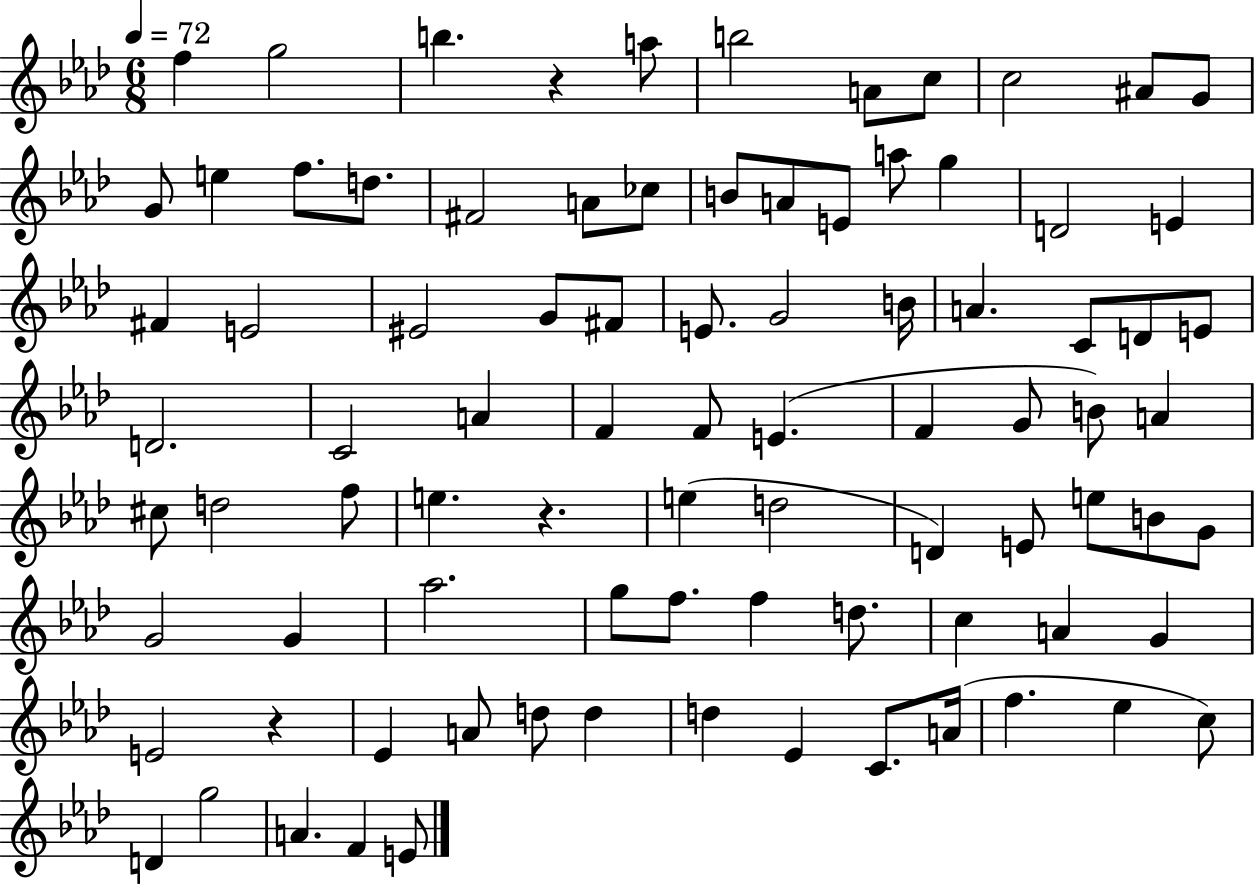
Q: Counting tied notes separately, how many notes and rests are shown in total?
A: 87